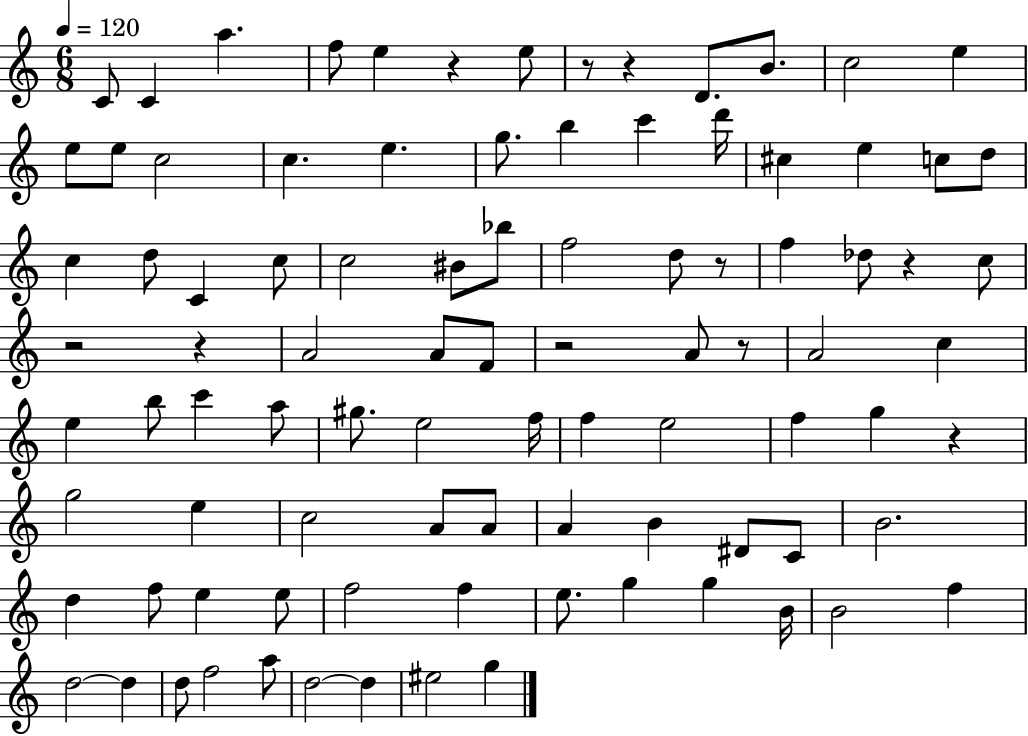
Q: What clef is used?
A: treble